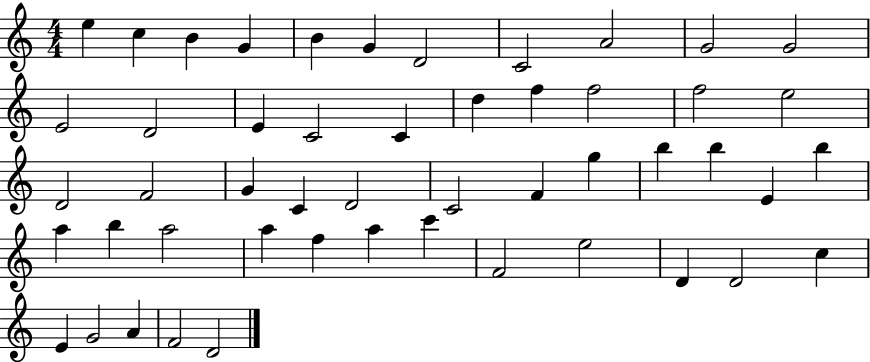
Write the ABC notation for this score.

X:1
T:
M:4/4
L:1/8
K:C
e2 c2 B2 G2 | B2 G2 D4 | C4 A4 | G4 G4 |
E4 D4 | E2 C4 C2 | d2 f2 f4 | f4 e4 |
D4 F4 | G2 C2 D4 | C4 F2 g2 | b2 b2 E2 b2 |
a2 b2 a4 | a2 f2 a2 c'2 | F4 e4 | D2 D4 c2 |
E2 G4 A2 | F4 D4 |]